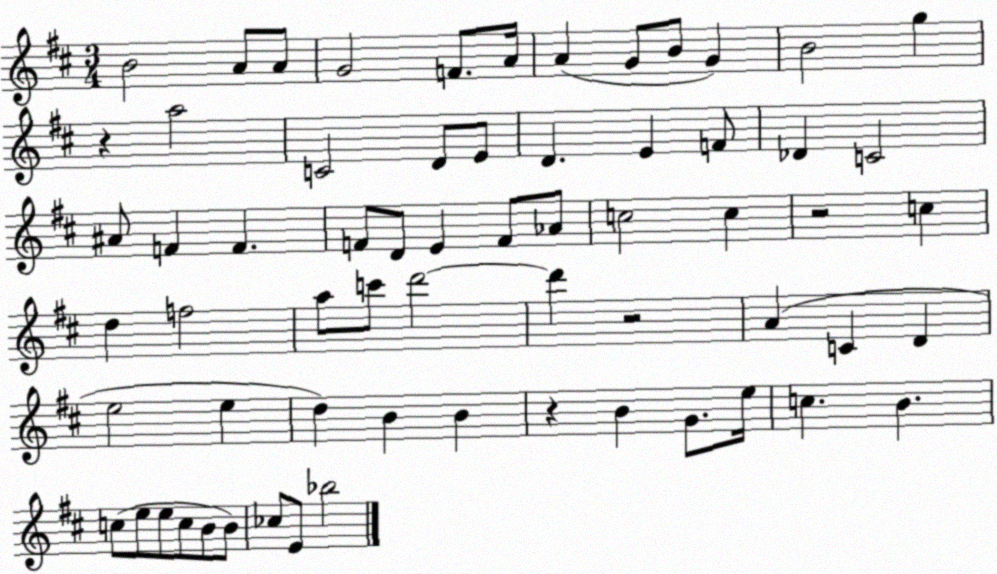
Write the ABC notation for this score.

X:1
T:
M:3/4
L:1/8
K:D
B4 A A | G4 =F3/2 A/2 | (A2 G B G2) | B4 g2 |
z2 a4 | =C4 D E | D3 E2 =F | _D2 =C4 |
^A =F2 =F3 | =F D E2 =F _A | =c4 =c2 | z4 =c2 |
d2 =f4 | a =c' d'4- | d'2 z4 | (A2 =C2 D2 |
e4 e2 | d2) B2 B2 | z2 B2 G3/2 e/2 | =c3 B3 |
(=c e e =c B B) | _c E _b4 |]